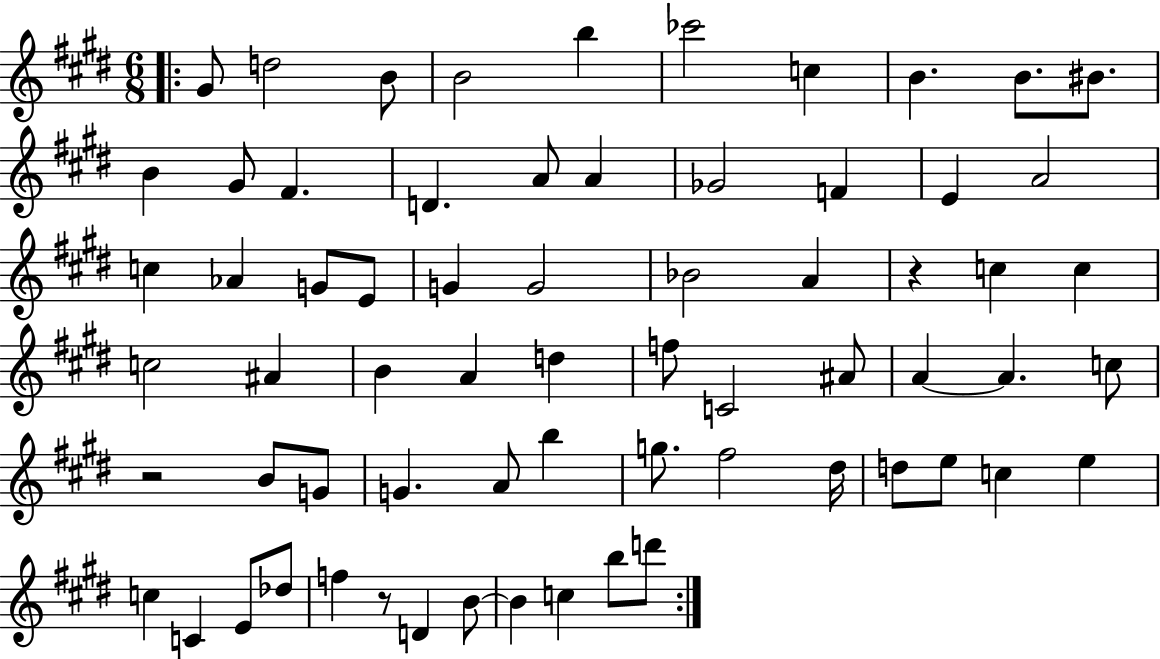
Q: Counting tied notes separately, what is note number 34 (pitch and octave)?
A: A4